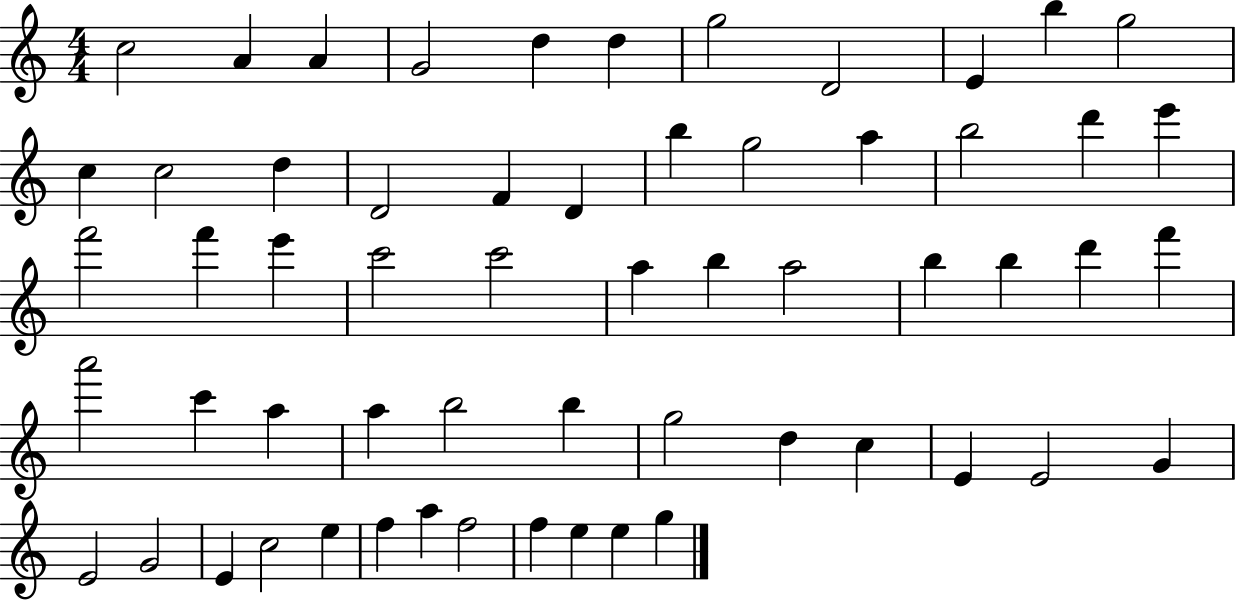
C5/h A4/q A4/q G4/h D5/q D5/q G5/h D4/h E4/q B5/q G5/h C5/q C5/h D5/q D4/h F4/q D4/q B5/q G5/h A5/q B5/h D6/q E6/q F6/h F6/q E6/q C6/h C6/h A5/q B5/q A5/h B5/q B5/q D6/q F6/q A6/h C6/q A5/q A5/q B5/h B5/q G5/h D5/q C5/q E4/q E4/h G4/q E4/h G4/h E4/q C5/h E5/q F5/q A5/q F5/h F5/q E5/q E5/q G5/q